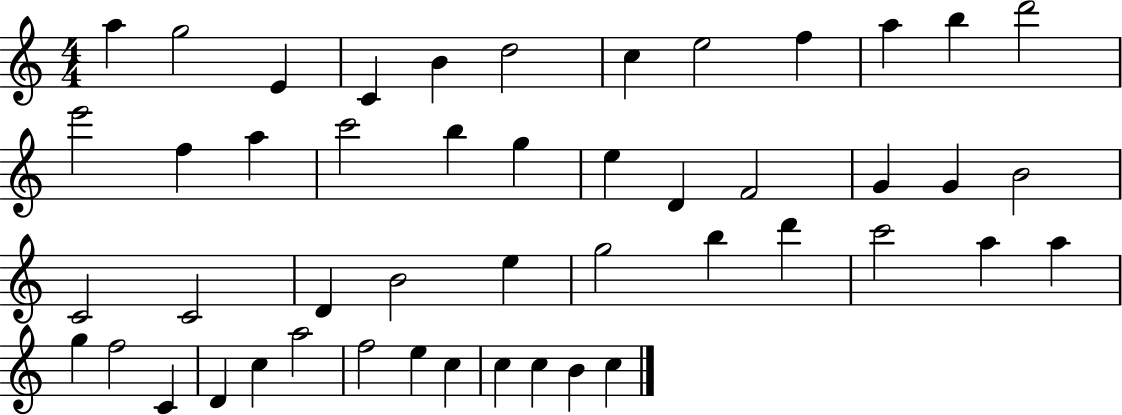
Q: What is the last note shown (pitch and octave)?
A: C5